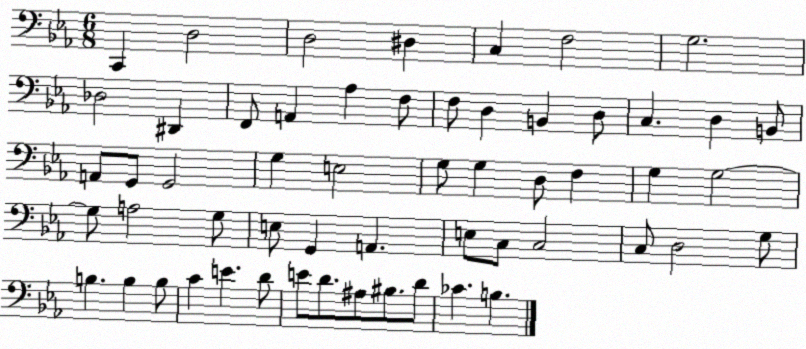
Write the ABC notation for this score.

X:1
T:
M:6/8
L:1/8
K:Eb clef=bass
C,,2 D,4 | D,4 ^D,2 | C,2 F,4 | G,6 |
_D,4 ^D,,2 | F,, =A,,2 _A,2 F, | F, D,2 =B,,2 D, | C,3 D,2 =B,, |
=A,, G,, G,,4 | G,2 =E,4 | G, G,2 D, F,2 | G,2 G,4- |
G, =A,4 G, | =E, G,,2 =A,,3 | =E, C, C,4 | C, D,4 G, |
=B,3 =B,2 =B, | C2 =E3 D | =E D3/2 ^A, ^B,3/2 D | _C3 =B,3 |]